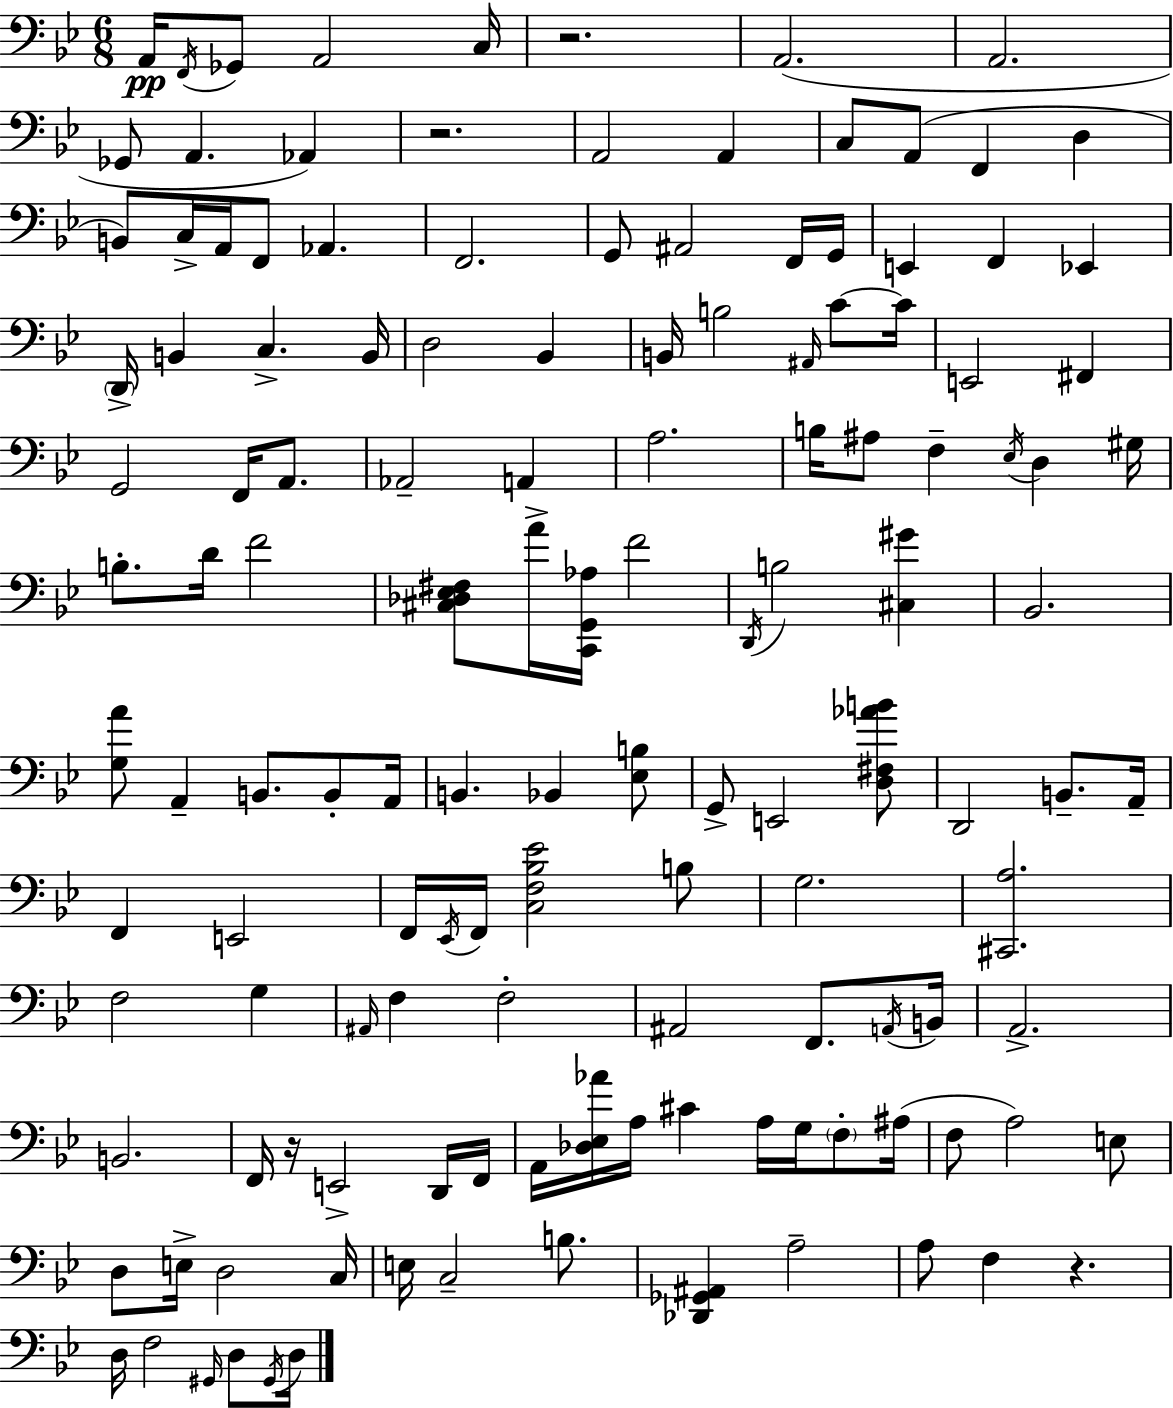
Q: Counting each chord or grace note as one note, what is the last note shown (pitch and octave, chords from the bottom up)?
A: D3